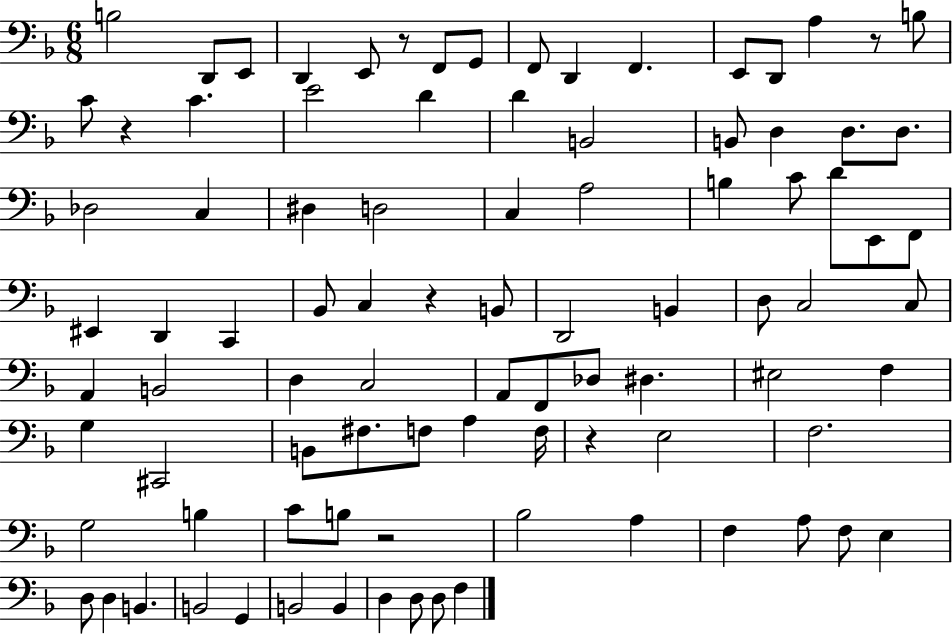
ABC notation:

X:1
T:
M:6/8
L:1/8
K:F clef=bass
=B,4 D,, E,, | D,,2 E,, z F,, G,, | F,, D,,2 F,,3 | E,, D,, A,2 z =B, |
C z2 C3 | E4 D2 | D2 =B,,4 | =B,, D,2 D,3/2 D,3/2 |
_D,4 C,2 | ^D,2 =D,4 | C,2 A,4 | =B,2 C D E,, F,, |
^E,,2 D,,2 C,,2 | B,, C,2 z2 =B,, | D,,4 =B,,2 | D, C,4 C, |
A,,2 =B,,4 | D,2 C,4 | A,, F,, _D, ^D,3 | ^E,4 F,2 |
G,2 ^C,,4 | =B,, ^F,3/2 =F, A,2 =F,/2 | z2 E,4 | F,6 |
G,4 =B,2 | C =B, z4 | B,4 A,2 | F,2 A, F, E,2 |
D, D,2 =B,,3 | =B,,4 G,,2 | =B,,4 =B,,2 | D,2 D, D, F,2 |]